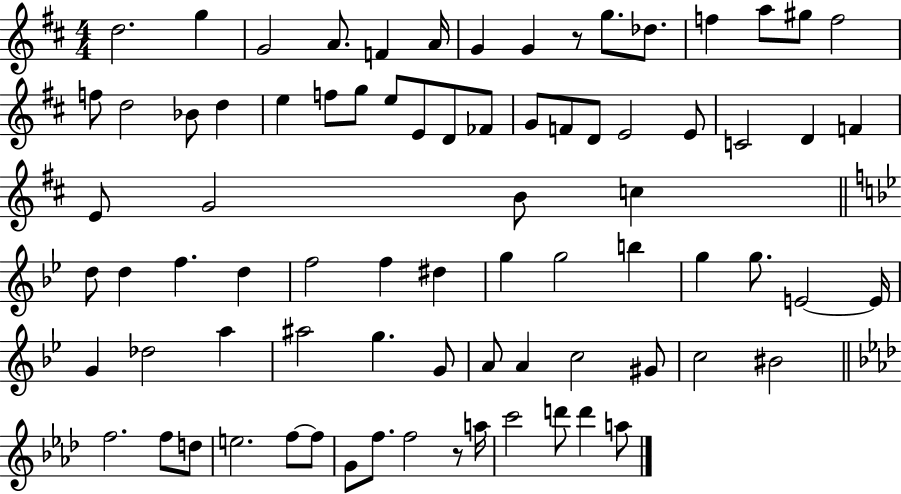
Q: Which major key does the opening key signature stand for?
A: D major